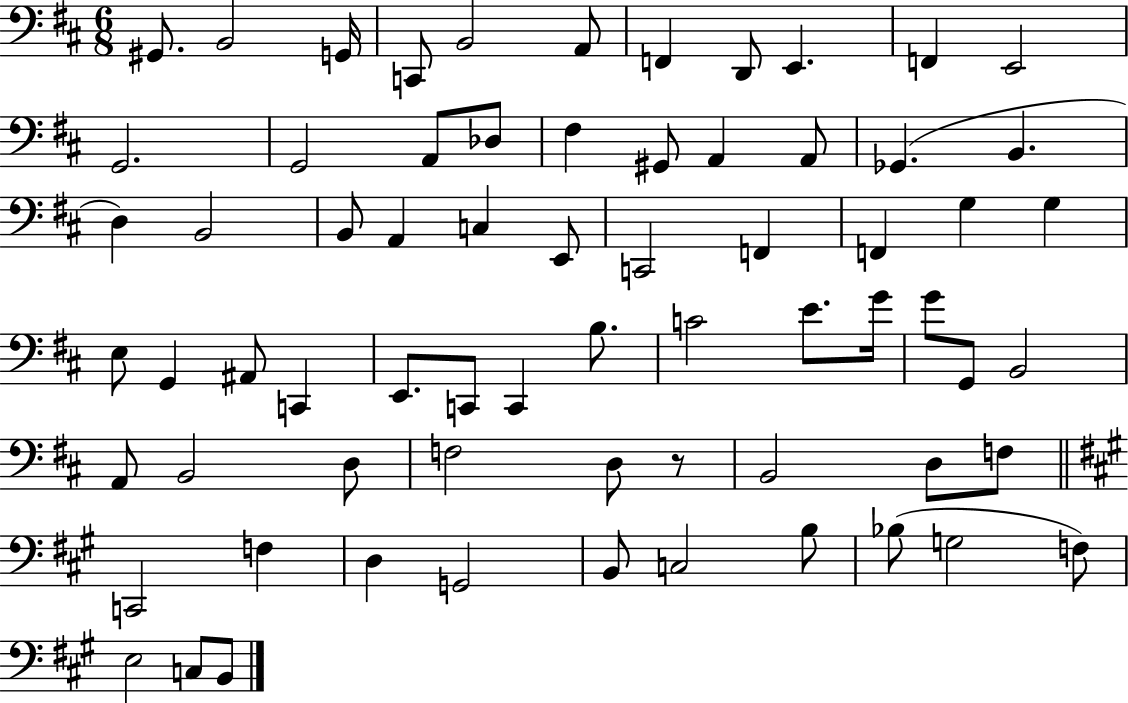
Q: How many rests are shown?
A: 1